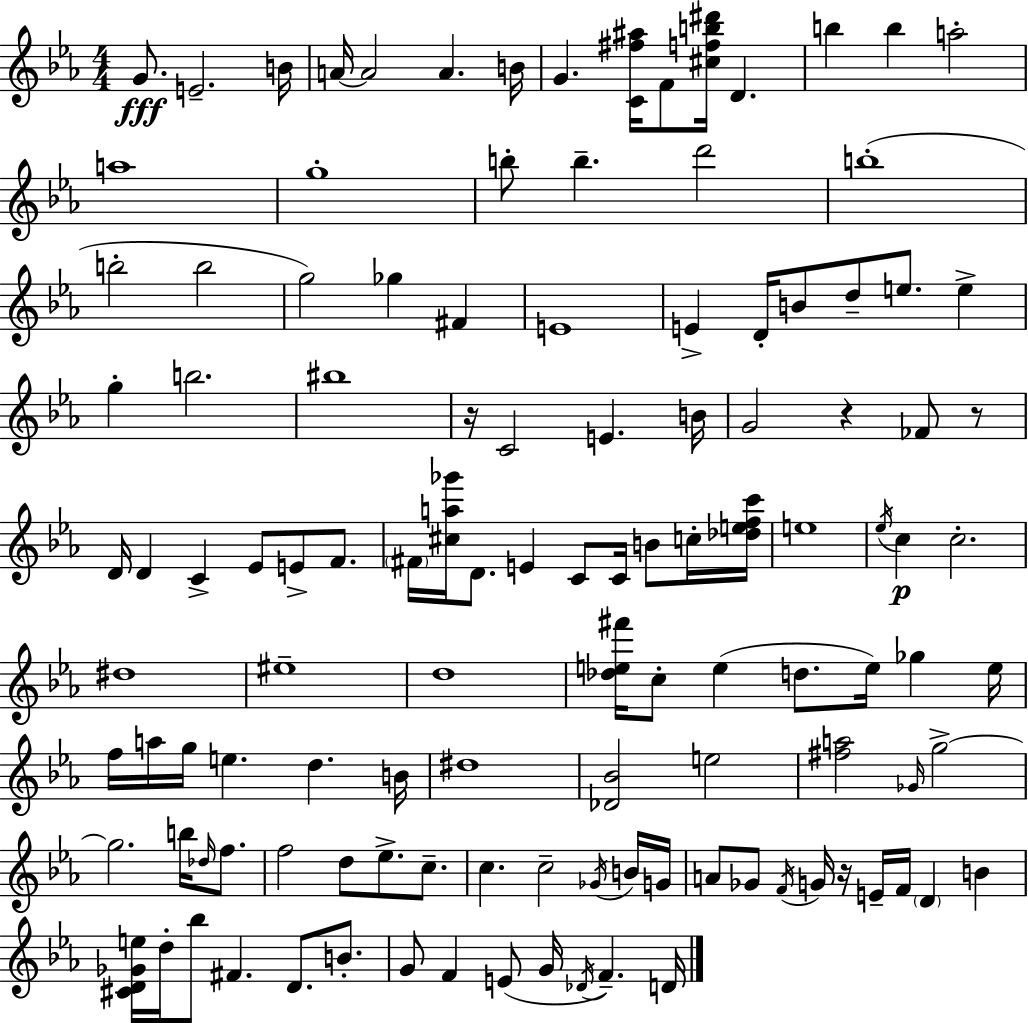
G4/e. E4/h. B4/s A4/s A4/h A4/q. B4/s G4/q. [C4,F#5,A#5]/s F4/e [C#5,F5,B5,D#6]/s D4/q. B5/q B5/q A5/h A5/w G5/w B5/e B5/q. D6/h B5/w B5/h B5/h G5/h Gb5/q F#4/q E4/w E4/q D4/s B4/e D5/e E5/e. E5/q G5/q B5/h. B#5/w R/s C4/h E4/q. B4/s G4/h R/q Fb4/e R/e D4/s D4/q C4/q Eb4/e E4/e F4/e. F#4/s [C#5,A5,Gb6]/s D4/e. E4/q C4/e C4/s B4/e C5/s [Db5,E5,F5,C6]/s E5/w {Eb5/s} C5/q C5/h. D#5/w E#5/w D5/w [Db5,E5,F#6]/s C5/e E5/q D5/e. E5/s Gb5/q E5/s F5/s A5/s G5/s E5/q. D5/q. B4/s D#5/w [Db4,Bb4]/h E5/h [F#5,A5]/h {Gb4/s} G5/h G5/h. B5/s {Db5/s} F5/e. F5/h D5/e Eb5/e. C5/e. C5/q. C5/h {Gb4/s} B4/s G4/s A4/e Gb4/e {F4/s} G4/s R/s E4/s F4/s D4/q B4/q [C#4,D4,Gb4,E5]/s D5/s Bb5/e F#4/q. D4/e. B4/e. G4/e F4/q E4/e G4/s {Db4/s} F4/q. D4/s